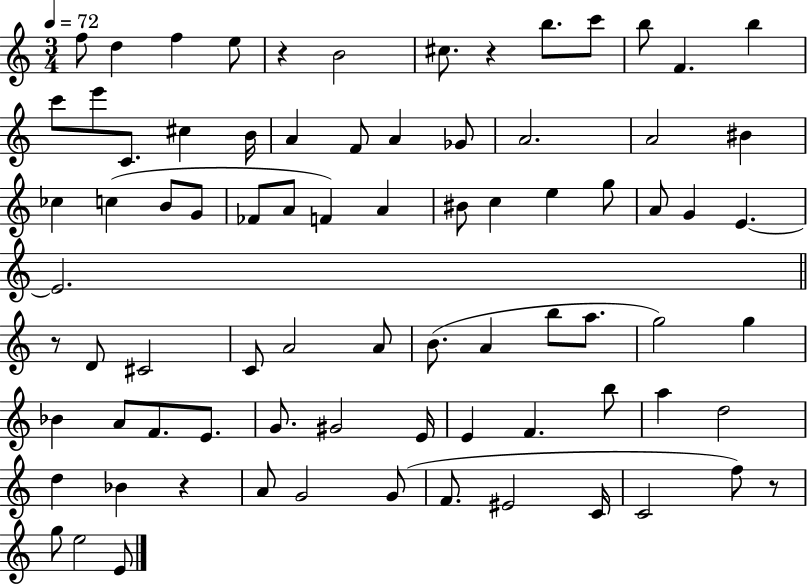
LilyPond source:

{
  \clef treble
  \numericTimeSignature
  \time 3/4
  \key c \major
  \tempo 4 = 72
  f''8 d''4 f''4 e''8 | r4 b'2 | cis''8. r4 b''8. c'''8 | b''8 f'4. b''4 | \break c'''8 e'''8 c'8. cis''4 b'16 | a'4 f'8 a'4 ges'8 | a'2. | a'2 bis'4 | \break ces''4 c''4( b'8 g'8 | fes'8 a'8 f'4) a'4 | bis'8 c''4 e''4 g''8 | a'8 g'4 e'4.~ | \break e'2. | \bar "||" \break \key c \major r8 d'8 cis'2 | c'8 a'2 a'8 | b'8.( a'4 b''8 a''8. | g''2) g''4 | \break bes'4 a'8 f'8. e'8. | g'8. gis'2 e'16 | e'4 f'4. b''8 | a''4 d''2 | \break d''4 bes'4 r4 | a'8 g'2 g'8( | f'8. eis'2 c'16 | c'2 f''8) r8 | \break g''8 e''2 e'8 | \bar "|."
}